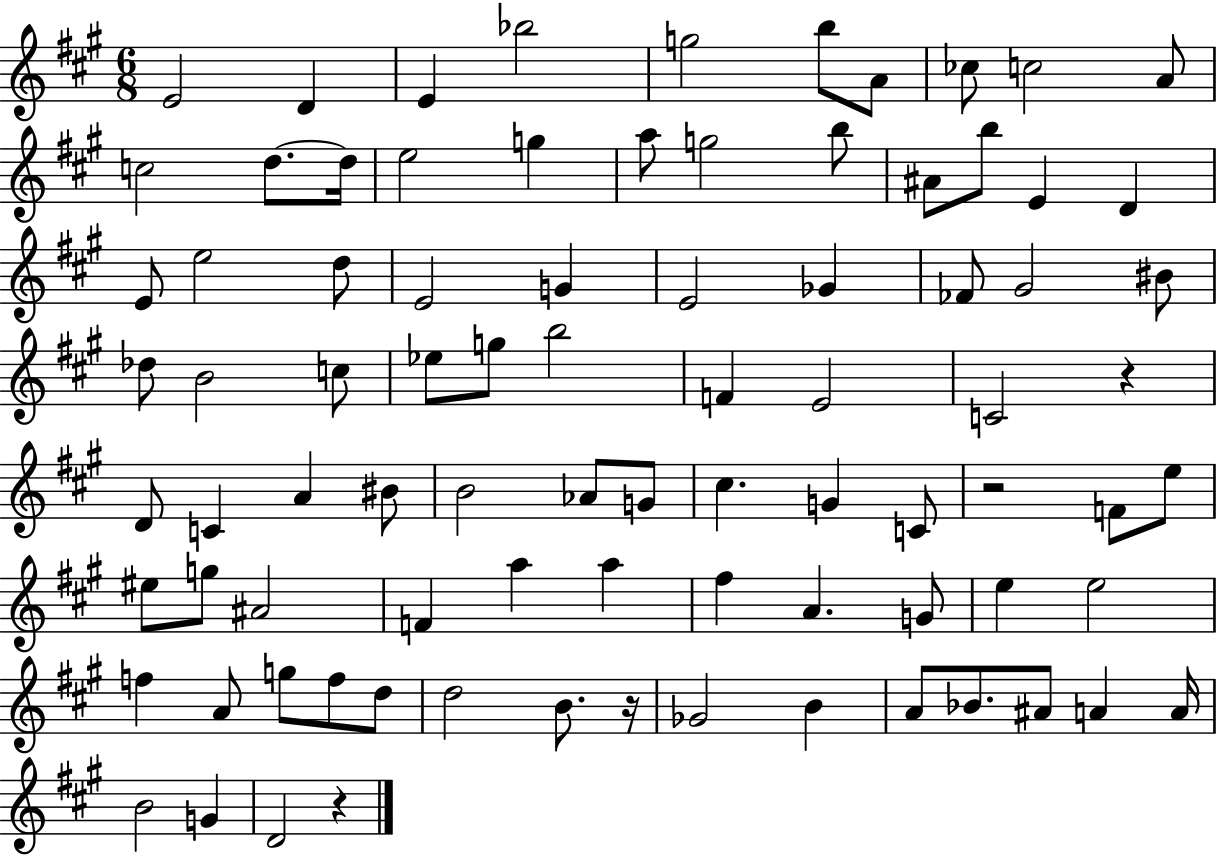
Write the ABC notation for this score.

X:1
T:
M:6/8
L:1/8
K:A
E4 D2 | E2 _b4 | =g4 b A | _c =c4 A |
=c4 d3/2- d/2 | e4 =g2 | a =g4 b | ^A b E2 D2 |
E e4 d | E4 =G2 | E4 _G2 | _F G4 ^B |
_d B4 =c | _e =g b4 | =F2 E4 | =C4 z2 |
D =C2 A2 ^B | B4 _A =G | c3 =G2 =C | z4 =F e |
^e =g ^A4 | =F2 a2 a2 | f2 A3 =G | e2 e4 |
=f2 A =g =f d | d4 B3/2 z/2 | _G4 B2 | A _B3/2 ^A =A2 =A/2 |
B4 =G2 | D4 z2 |]